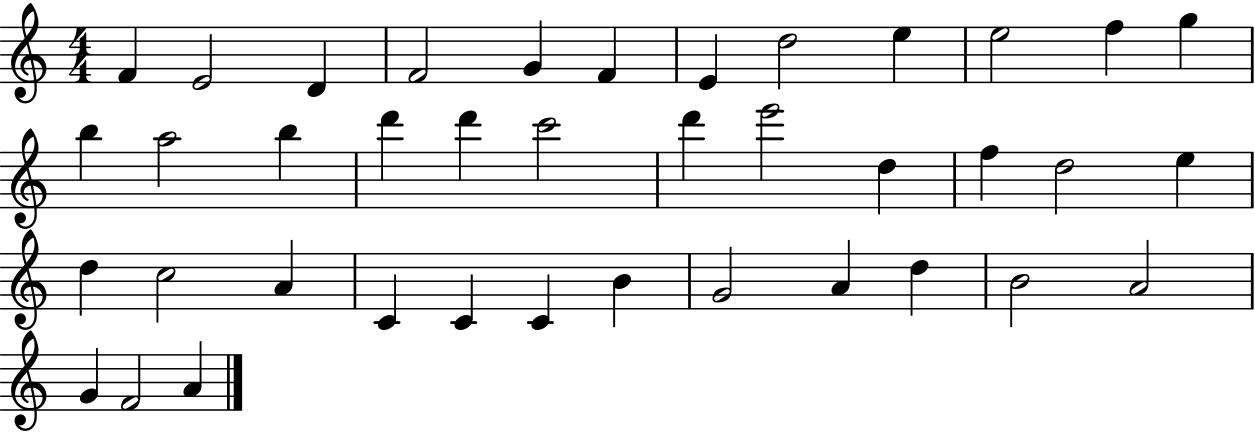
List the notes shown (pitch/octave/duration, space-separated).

F4/q E4/h D4/q F4/h G4/q F4/q E4/q D5/h E5/q E5/h F5/q G5/q B5/q A5/h B5/q D6/q D6/q C6/h D6/q E6/h D5/q F5/q D5/h E5/q D5/q C5/h A4/q C4/q C4/q C4/q B4/q G4/h A4/q D5/q B4/h A4/h G4/q F4/h A4/q